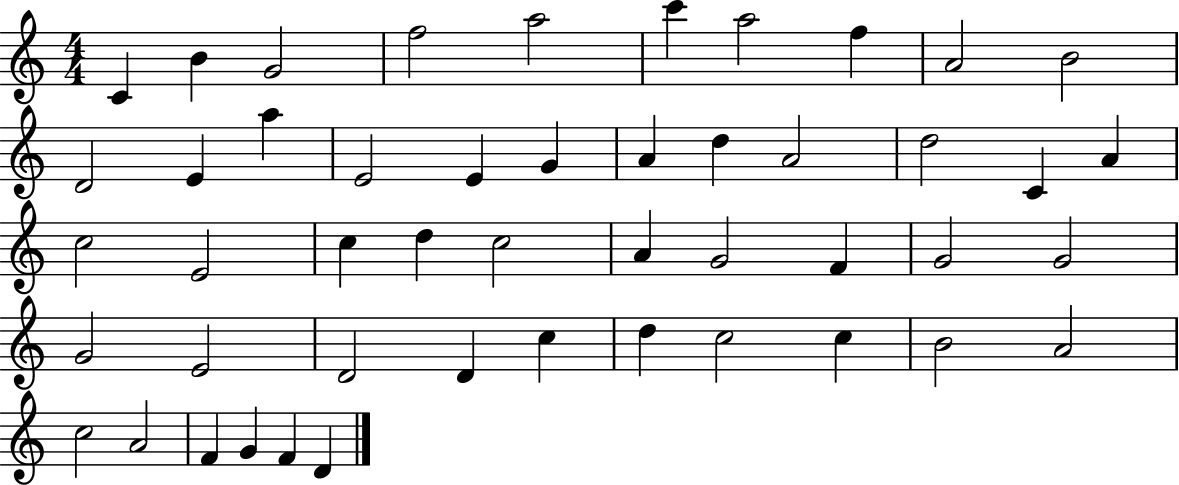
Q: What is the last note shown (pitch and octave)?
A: D4